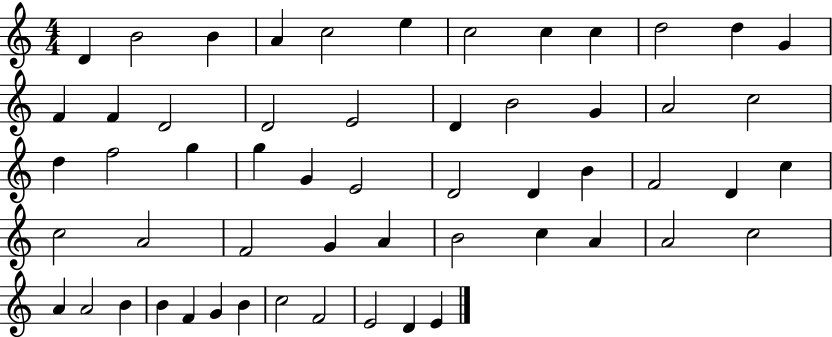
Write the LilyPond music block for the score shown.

{
  \clef treble
  \numericTimeSignature
  \time 4/4
  \key c \major
  d'4 b'2 b'4 | a'4 c''2 e''4 | c''2 c''4 c''4 | d''2 d''4 g'4 | \break f'4 f'4 d'2 | d'2 e'2 | d'4 b'2 g'4 | a'2 c''2 | \break d''4 f''2 g''4 | g''4 g'4 e'2 | d'2 d'4 b'4 | f'2 d'4 c''4 | \break c''2 a'2 | f'2 g'4 a'4 | b'2 c''4 a'4 | a'2 c''2 | \break a'4 a'2 b'4 | b'4 f'4 g'4 b'4 | c''2 f'2 | e'2 d'4 e'4 | \break \bar "|."
}